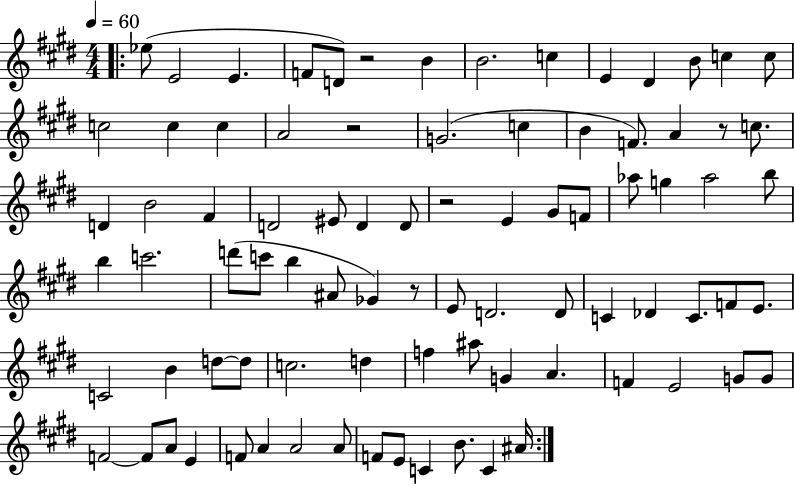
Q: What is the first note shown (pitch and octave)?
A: Eb5